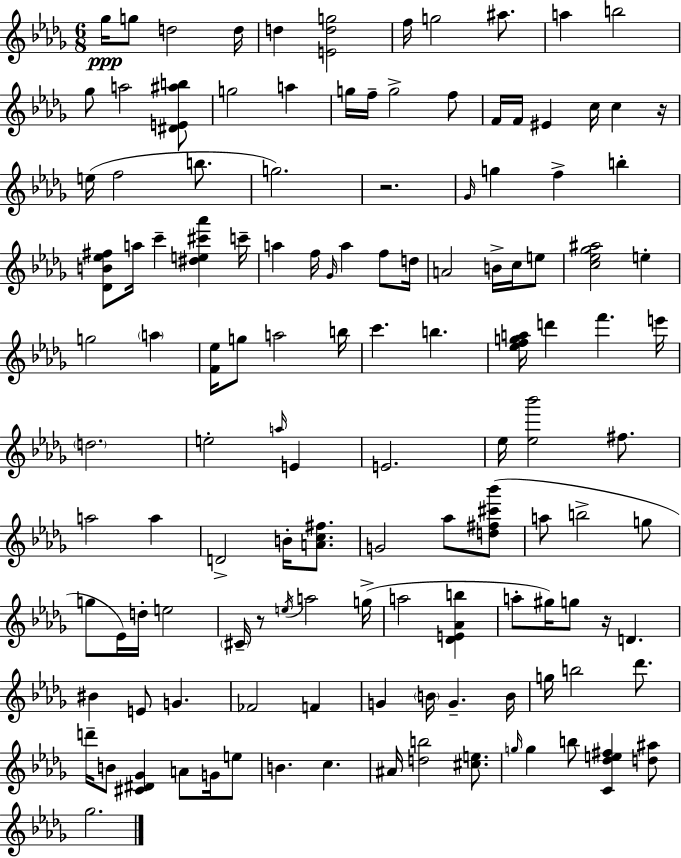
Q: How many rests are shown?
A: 4